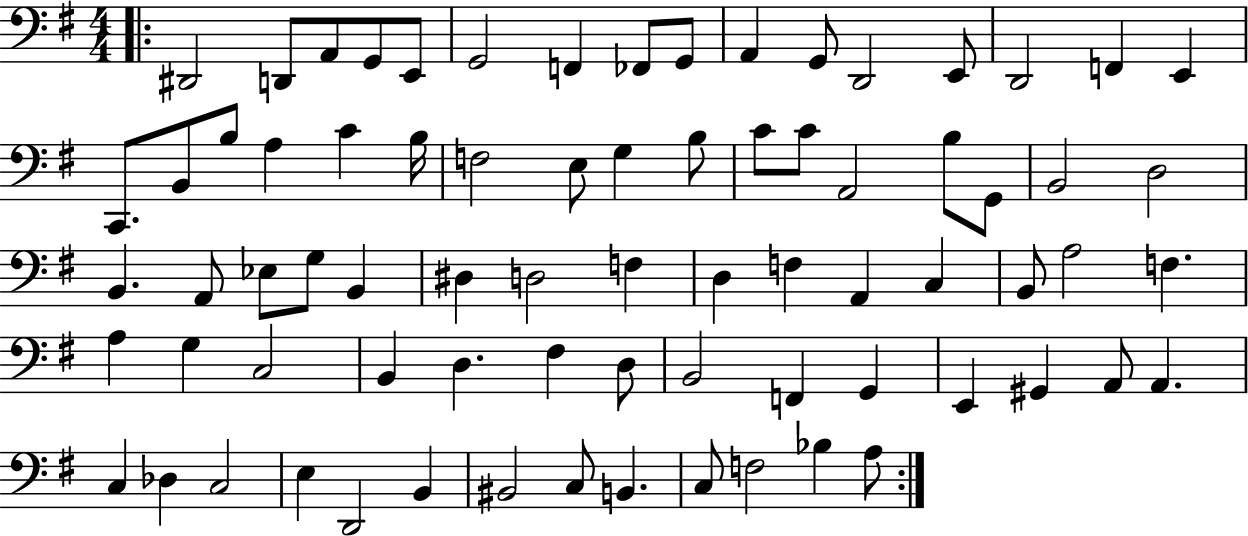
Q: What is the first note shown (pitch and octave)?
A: D#2